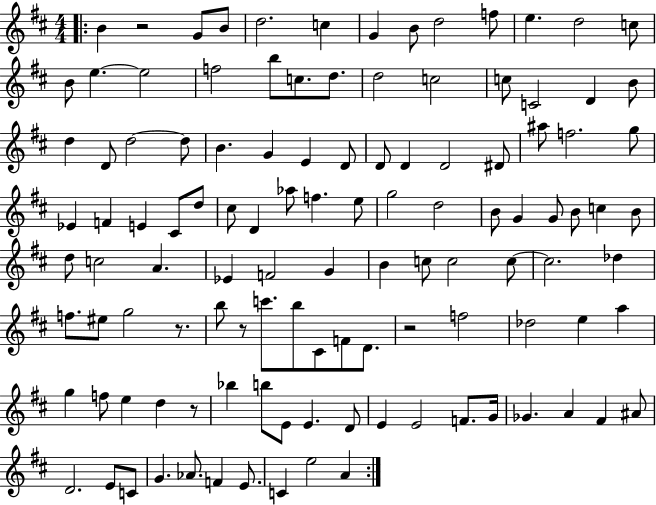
{
  \clef treble
  \numericTimeSignature
  \time 4/4
  \key d \major
  \repeat volta 2 { \bar ".|:" b'4 r2 g'8 b'8 | d''2. c''4 | g'4 b'8 d''2 f''8 | e''4. d''2 c''8 | \break b'8 e''4.~ e''2 | f''2 b''8 c''8. d''8. | d''2 c''2 | c''8 c'2 d'4 b'8 | \break d''4 d'8 d''2~ d''8 | b'4. g'4 e'4 d'8 | d'8 d'4 d'2 dis'8 | ais''8 f''2. g''8 | \break ees'4 f'4 e'4 cis'8 d''8 | cis''8 d'4 aes''8 f''4. e''8 | g''2 d''2 | b'8 g'4 g'8 b'8 c''4 b'8 | \break d''8 c''2 a'4. | ees'4 f'2 g'4 | b'4 c''8 c''2 c''8~ | c''2. des''4 | \break f''8. eis''8 g''2 r8. | b''8 r8 c'''8. b''8 cis'8 f'8 d'8. | r2 f''2 | des''2 e''4 a''4 | \break g''4 f''8 e''4 d''4 r8 | bes''4 b''8 e'8 e'4. d'8 | e'4 e'2 f'8. g'16 | ges'4. a'4 fis'4 ais'8 | \break d'2. e'8 c'8 | g'4. aes'8. f'4 e'8. | c'4 e''2 a'4 | }
}